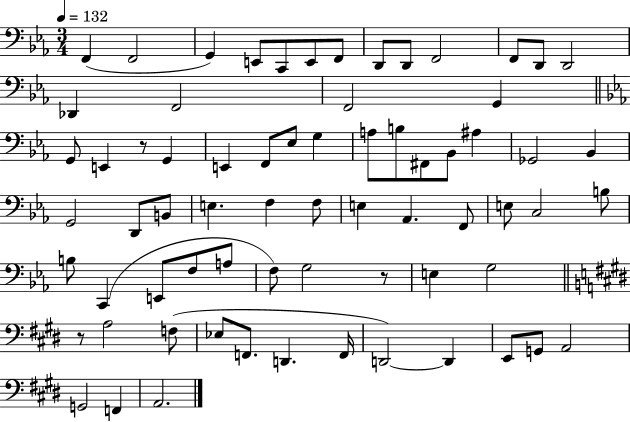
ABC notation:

X:1
T:
M:3/4
L:1/8
Q:1/4=132
K:Eb clef=bass
(F,,2 F,,4 | G,,2) =E,, C,, =E,, F,, | D,, D,, F,,4 | F,, D,, D,,4 |
_D,,2 F,,4 | F,,4 G,,2 ||
K:Eb clef=bass
G,, =E,,2 z G,,2 | =E,,2 F,, _E, G,2 | =A, =B, ^F,, _B,, ^A,2 | _G,,4 B,,2 |
G,,4 D,, =B,, | =E,3 F,2 F, | =E,2 A,,3 F,, | =E, C,4 =B, |
=B, (C,,2 =E,, F, =A, | F,) G,4 z | =E,2 G,4 ||
K:E clef=bass
z A,4 (=F, | _E, =F,,3/2 =D,,3 =F,,/2 | =D,,4-) =D,,2 | E,, =G,, A,,4 |
=G,,4 =F,,2 | A,,6 |]